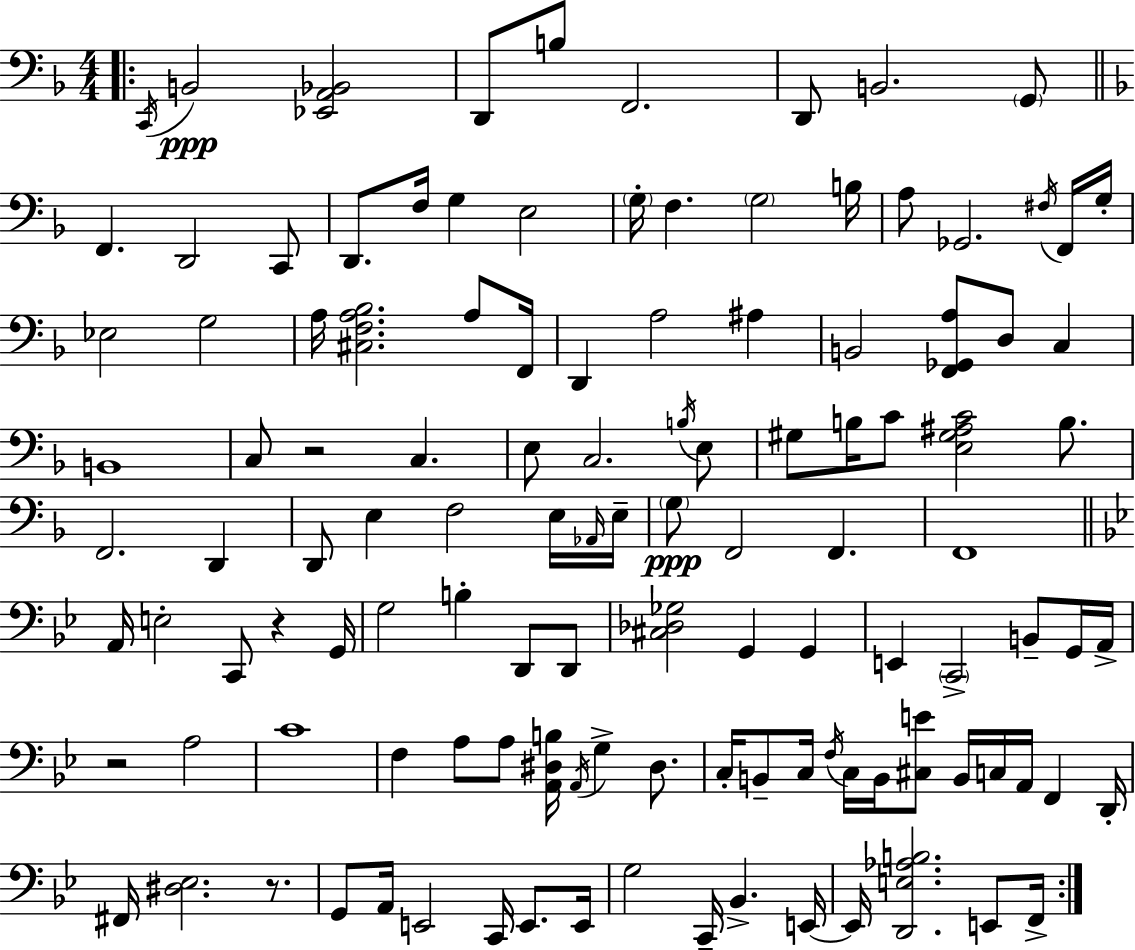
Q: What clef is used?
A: bass